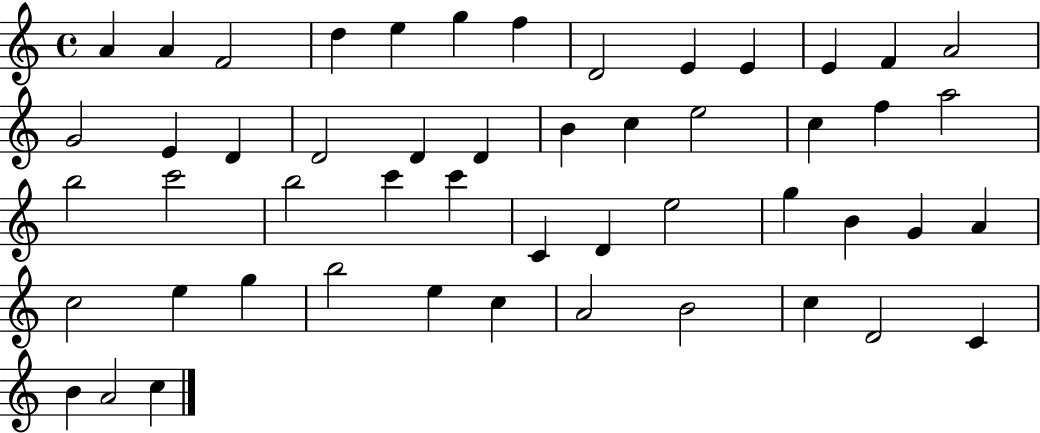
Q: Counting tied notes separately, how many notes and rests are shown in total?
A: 51